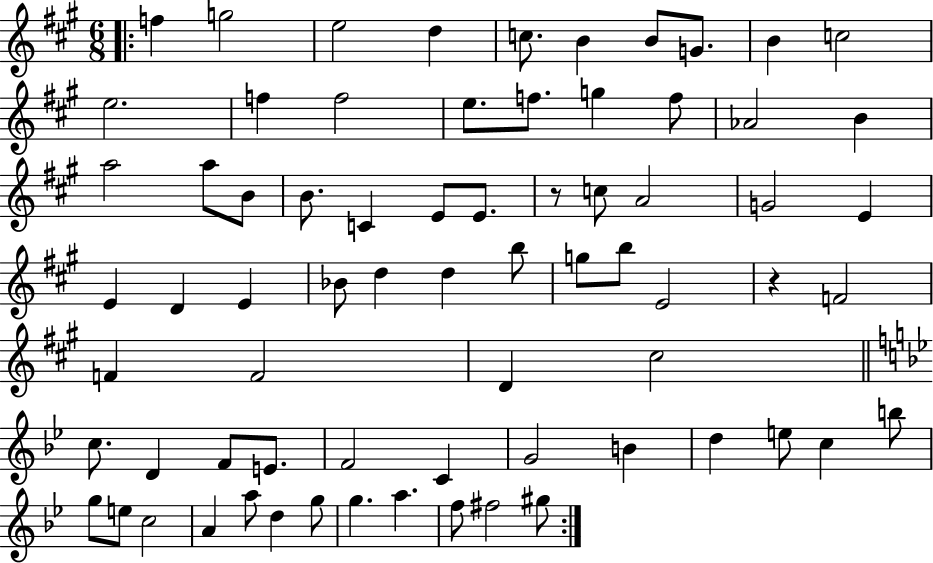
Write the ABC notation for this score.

X:1
T:
M:6/8
L:1/8
K:A
|: =f2 =g4 | e4 d2 | =c3/2 B2 B =G3/2 | B2 =c4 |
e6 | =f2 =f4 | e3/2 =f3/2 =g2 =f | _A4 B2 |
a4 a B | B3/2 =C2 E E3/2 | z =c A4 | =G4 E2 |
E2 D2 E2 | _B d2 d2 =b | =g b E4 | z2 =F4 |
=F2 =F4 | D2 c4 ||
K:Gm
c3/2 D2 F =E3/2 | F4 C2 | G4 =B2 | d2 =e c2 =b |
g =e c4 | A2 a d2 g | g3 a3 | f ^f4 ^g :|